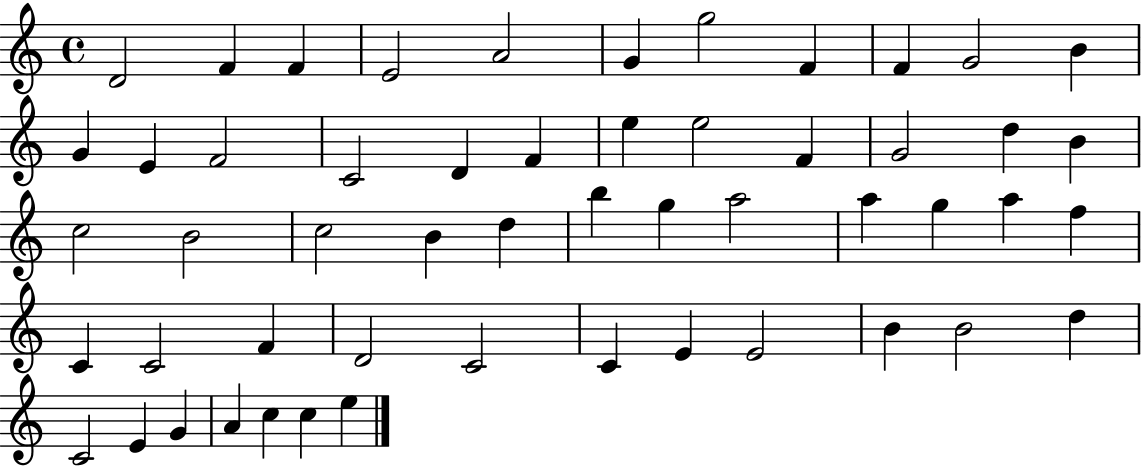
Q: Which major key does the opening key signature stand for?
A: C major